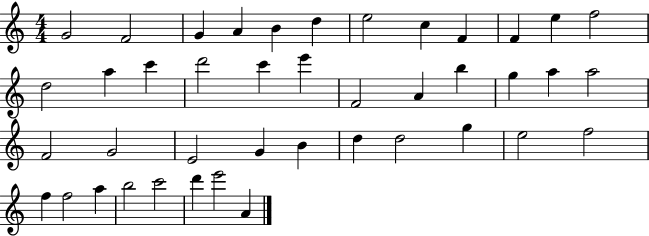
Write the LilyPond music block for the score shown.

{
  \clef treble
  \numericTimeSignature
  \time 4/4
  \key c \major
  g'2 f'2 | g'4 a'4 b'4 d''4 | e''2 c''4 f'4 | f'4 e''4 f''2 | \break d''2 a''4 c'''4 | d'''2 c'''4 e'''4 | f'2 a'4 b''4 | g''4 a''4 a''2 | \break f'2 g'2 | e'2 g'4 b'4 | d''4 d''2 g''4 | e''2 f''2 | \break f''4 f''2 a''4 | b''2 c'''2 | d'''4 e'''2 a'4 | \bar "|."
}